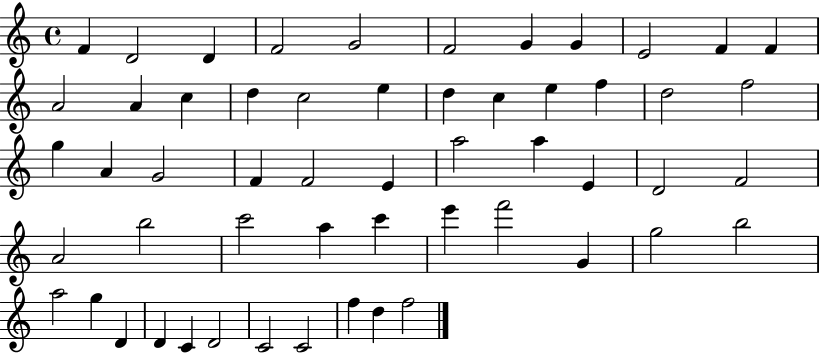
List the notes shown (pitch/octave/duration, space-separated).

F4/q D4/h D4/q F4/h G4/h F4/h G4/q G4/q E4/h F4/q F4/q A4/h A4/q C5/q D5/q C5/h E5/q D5/q C5/q E5/q F5/q D5/h F5/h G5/q A4/q G4/h F4/q F4/h E4/q A5/h A5/q E4/q D4/h F4/h A4/h B5/h C6/h A5/q C6/q E6/q F6/h G4/q G5/h B5/h A5/h G5/q D4/q D4/q C4/q D4/h C4/h C4/h F5/q D5/q F5/h